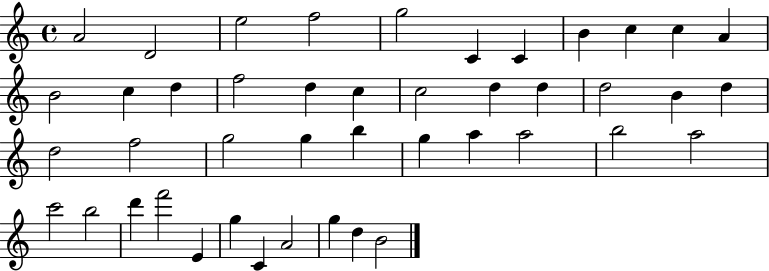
A4/h D4/h E5/h F5/h G5/h C4/q C4/q B4/q C5/q C5/q A4/q B4/h C5/q D5/q F5/h D5/q C5/q C5/h D5/q D5/q D5/h B4/q D5/q D5/h F5/h G5/h G5/q B5/q G5/q A5/q A5/h B5/h A5/h C6/h B5/h D6/q F6/h E4/q G5/q C4/q A4/h G5/q D5/q B4/h